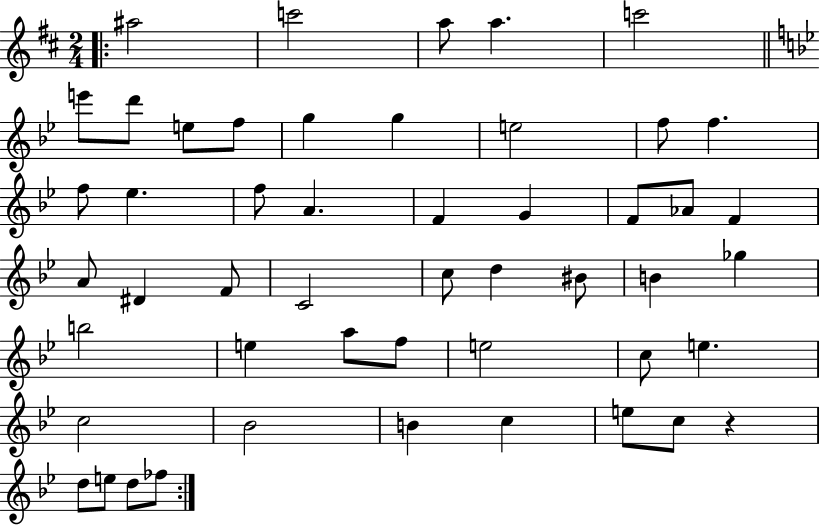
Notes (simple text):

A#5/h C6/h A5/e A5/q. C6/h E6/e D6/e E5/e F5/e G5/q G5/q E5/h F5/e F5/q. F5/e Eb5/q. F5/e A4/q. F4/q G4/q F4/e Ab4/e F4/q A4/e D#4/q F4/e C4/h C5/e D5/q B#4/e B4/q Gb5/q B5/h E5/q A5/e F5/e E5/h C5/e E5/q. C5/h Bb4/h B4/q C5/q E5/e C5/e R/q D5/e E5/e D5/e Fb5/e